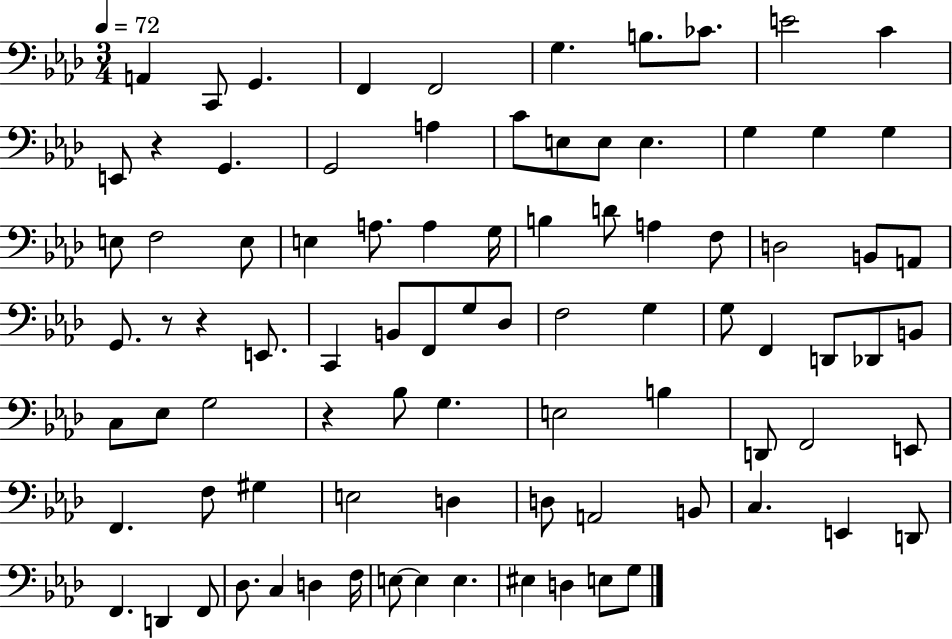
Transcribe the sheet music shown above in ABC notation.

X:1
T:
M:3/4
L:1/8
Q:1/4=72
K:Ab clef=bass
=A,,2 C,, G,,3 | F,,2 F,,4 | G,3 =B,3/2 _C3/2 | =E4 C2 |
=E,, z2 G,,3 | G,,4 =A,2 | C =E, =E, =E,3 | G,2 G,2 G,2 |
=E, F,4 =E, | =E,2 =A,3/2 =A,2 G,/2 | =B,2 =D =A,2 F, | =D,4 =B,, =A,, |
G,,3/2 z z2 =E,,3/2 | C,,2 =B,, F,, G, D, | F,4 G,2 | G, F,,2 =D,, _D,, =B,, |
C, E, G,4 | z2 B, G,3 | =E,4 =B,2 | =D,, F,,4 =E,, |
F,,3 F, ^G,2 | =E,4 =D,2 | =D, =A,,4 =B,, | C,3 =E,,2 =D,, |
F,,3 =D,,2 F,, | D,3/2 C,2 =D,2 F,/2 | =E,- =E,2 =E,3 | ^E,2 =D,2 =E, G, |]